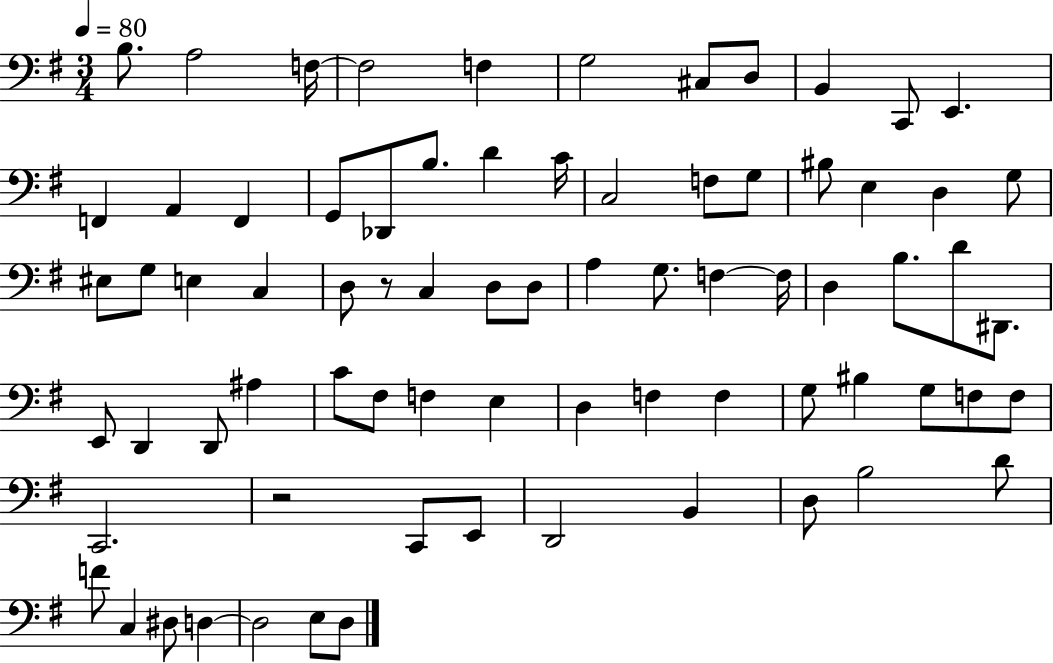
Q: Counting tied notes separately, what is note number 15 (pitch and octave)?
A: G2